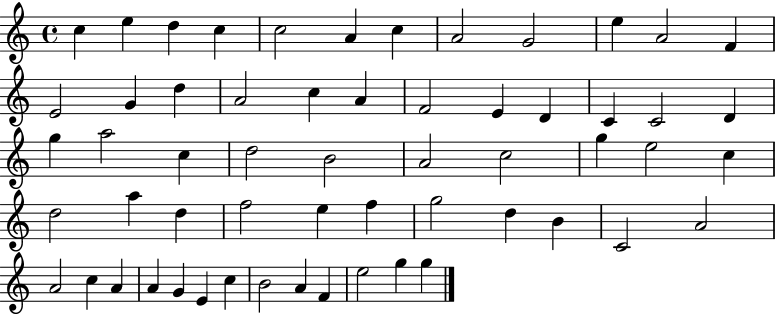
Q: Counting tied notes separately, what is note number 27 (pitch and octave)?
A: C5